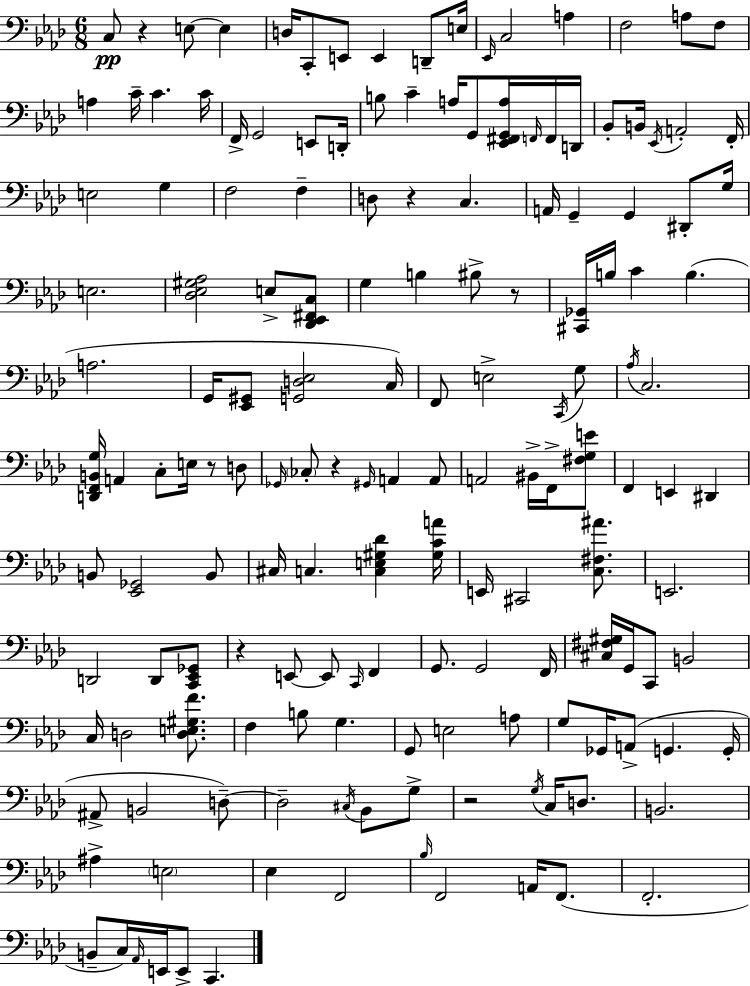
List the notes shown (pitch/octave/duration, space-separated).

C3/e R/q E3/e E3/q D3/s C2/e E2/e E2/q D2/e E3/s {Eb2/s} C3/h A3/q F3/h A3/e F3/e A3/q C4/s C4/q. C4/s F2/s G2/h E2/e D2/s B3/e C4/q A3/s G2/e [Eb2,F#2,G2,A3]/s {F2/s} F2/s D2/s Bb2/e B2/s {Eb2/s} A2/h F2/s E3/h G3/q F3/h F3/q D3/e R/q C3/q. A2/s G2/q G2/q D#2/e G3/s E3/h. [Db3,Eb3,G#3,Ab3]/h E3/e [Db2,Eb2,F#2,C3]/e G3/q B3/q B#3/e R/e [C#2,Gb2]/s B3/s C4/q B3/q. A3/h. G2/s [Eb2,G#2]/e [G2,D3,Eb3]/h C3/s F2/e E3/h {C2/s} G3/e {Ab3/s} C3/h. [D2,F2,B2,G3]/s A2/q C3/e E3/s R/e D3/e {Gb2/s} Cb3/e R/q {G#2/s} A2/q A2/e A2/h B#2/s F2/s [F#3,G3,E4]/e F2/q E2/q D#2/q B2/e [Eb2,Gb2]/h B2/e C#3/s C3/q. [C3,E3,G#3,Db4]/q [G#3,C4,A4]/s E2/s C#2/h [C3,F#3,A#4]/e. E2/h. D2/h D2/e [C2,Eb2,Gb2]/e R/q E2/e E2/e {C2/s} F2/q G2/e. G2/h F2/s [C#3,F#3,G#3]/s G2/s C2/e B2/h C3/s D3/h [D3,E3,G#3,F4]/e. F3/q B3/e G3/q. G2/e E3/h A3/e G3/e Gb2/s A2/e G2/q. G2/s A#2/e B2/h D3/e D3/h {C#3/s} Bb2/e G3/e R/h {G3/s} C3/s D3/e. B2/h. A#3/q E3/h Eb3/q F2/h {Bb3/s} F2/h A2/s F2/e. F2/h. B2/e C3/s {Ab2/s} E2/s E2/e C2/q.